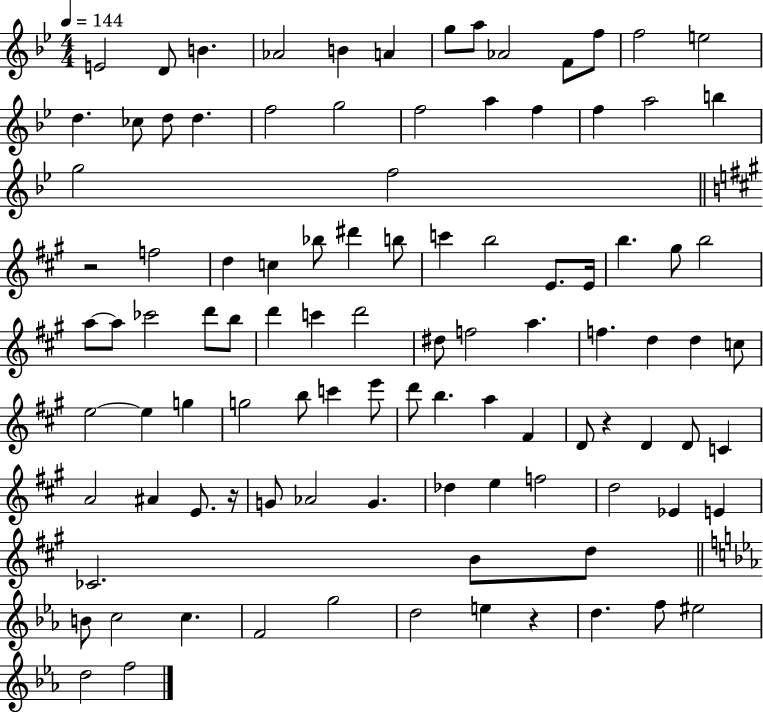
E4/h D4/e B4/q. Ab4/h B4/q A4/q G5/e A5/e Ab4/h F4/e F5/e F5/h E5/h D5/q. Cb5/e D5/e D5/q. F5/h G5/h F5/h A5/q F5/q F5/q A5/h B5/q G5/h F5/h R/h F5/h D5/q C5/q Bb5/e D#6/q B5/e C6/q B5/h E4/e. E4/s B5/q. G#5/e B5/h A5/e A5/e Cb6/h D6/e B5/e D6/q C6/q D6/h D#5/e F5/h A5/q. F5/q. D5/q D5/q C5/e E5/h E5/q G5/q G5/h B5/e C6/q E6/e D6/e B5/q. A5/q F#4/q D4/e R/q D4/q D4/e C4/q A4/h A#4/q E4/e. R/s G4/e Ab4/h G4/q. Db5/q E5/q F5/h D5/h Eb4/q E4/q Cb4/h. B4/e D5/e B4/e C5/h C5/q. F4/h G5/h D5/h E5/q R/q D5/q. F5/e E#5/h D5/h F5/h